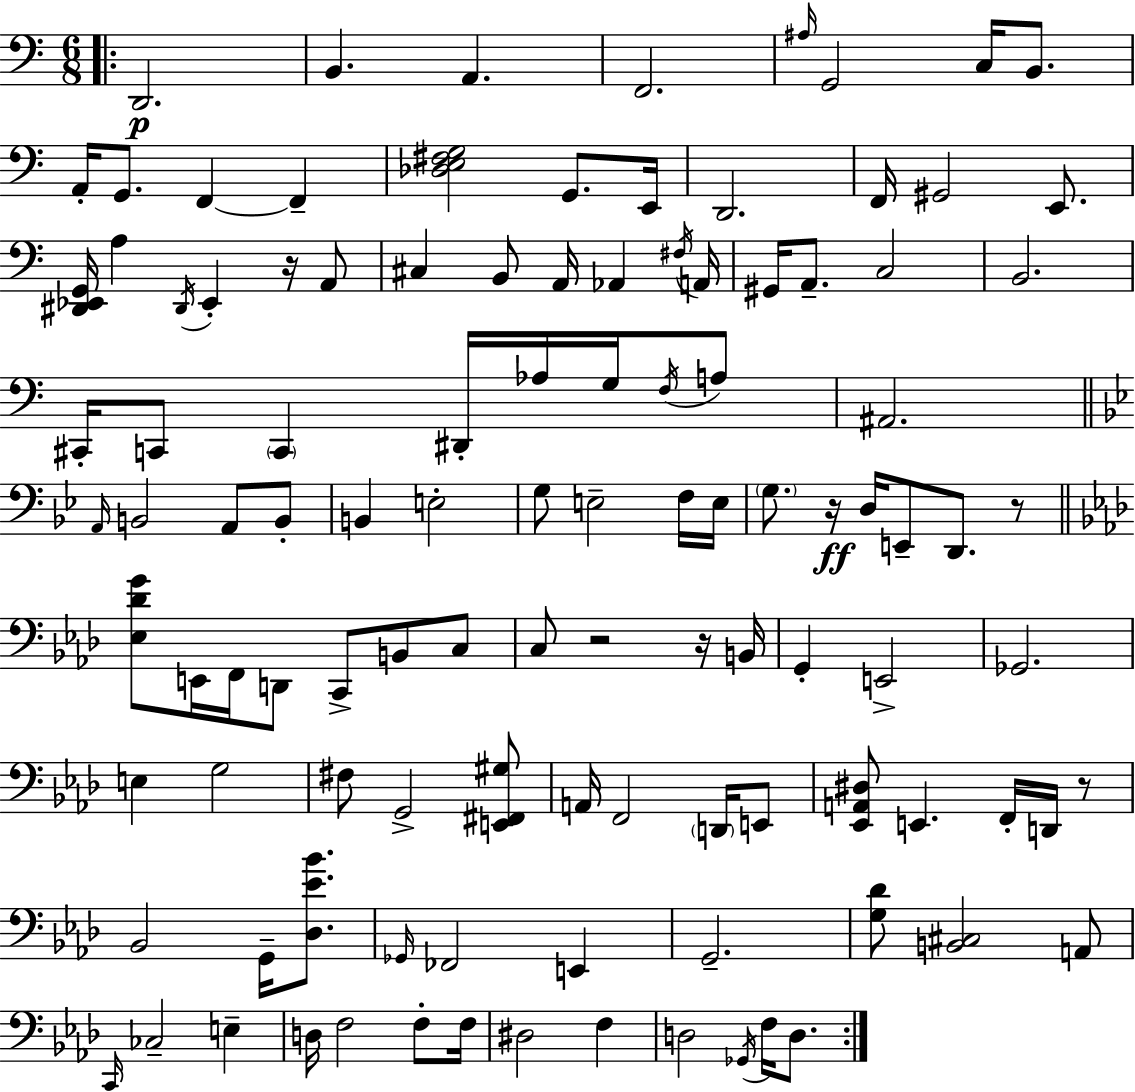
D2/h. B2/q. A2/q. F2/h. {A#3/s} G2/h C3/s B2/e. A2/s G2/e. F2/q F2/q [Db3,E3,F#3,G3]/h G2/e. E2/s D2/h. F2/s G#2/h E2/e. [D#2,Eb2,G2]/s A3/q {D#2/s} Eb2/q R/s A2/e C#3/q B2/e A2/s Ab2/q {F#3/s} A2/s G#2/s A2/e. C3/h B2/h. C#2/s C2/e C2/q D#2/s Ab3/s G3/s {F3/s} A3/e A#2/h. {A2/s} B2/h A2/e B2/e B2/q E3/h G3/e E3/h F3/s E3/s G3/e. R/s D3/s E2/e D2/e. R/e [Eb3,Db4,G4]/e E2/s F2/s D2/e C2/e B2/e C3/e C3/e R/h R/s B2/s G2/q E2/h Gb2/h. E3/q G3/h F#3/e G2/h [E2,F#2,G#3]/e A2/s F2/h D2/s E2/e [Eb2,A2,D#3]/e E2/q. F2/s D2/s R/e Bb2/h G2/s [Db3,Eb4,Bb4]/e. {Gb2/s} Fb2/h E2/q G2/h. [G3,Db4]/e [B2,C#3]/h A2/e {C2/s} Cb3/h E3/q D3/s F3/h F3/e F3/s D#3/h F3/q D3/h {Gb2/s} F3/s D3/e.